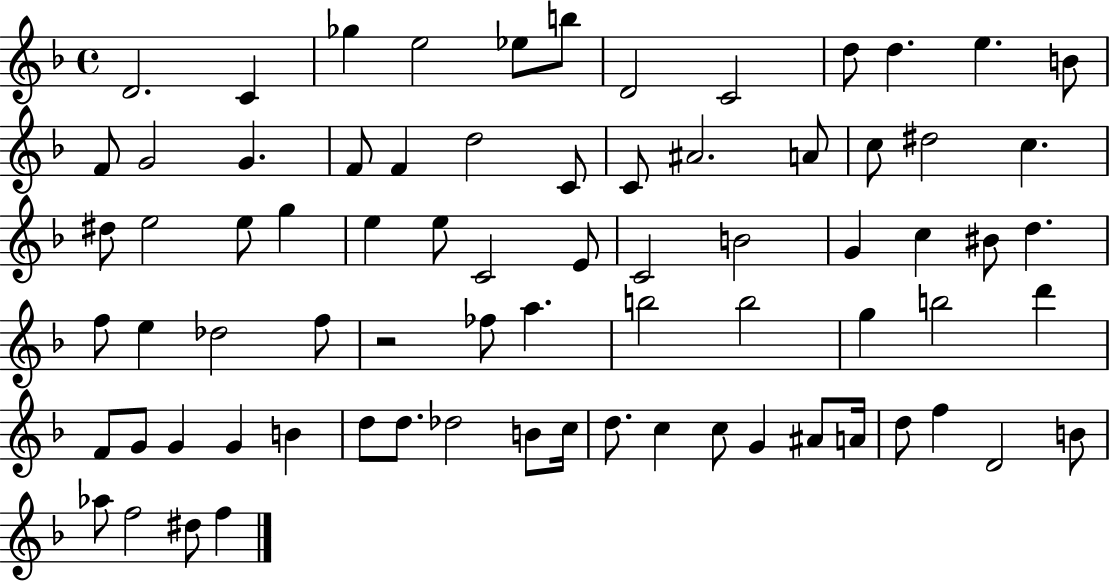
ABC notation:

X:1
T:
M:C
L:1/8
K:F
D6 C2 | _g2 e4 _e =b | D4 C4 | d d3 e3 =B |
F G4 G3 | F F2 d4 C | C ^A6 =A | c ^d4 c3 |
^d e4 e g2 | e2 e C4 E | C4 =B4 | G2 c2 ^B d3 |
f e2 _d4 f | z4 _f a3 | =b4 =b4 | g2 =b4 d'2 |
F G G2 G2 =B2 | d d3/2 _d4 =B c/2 | d3/2 c2 c G2 ^A =A/2 | d f2 D4 =B |
_a f4 ^d f2 |]